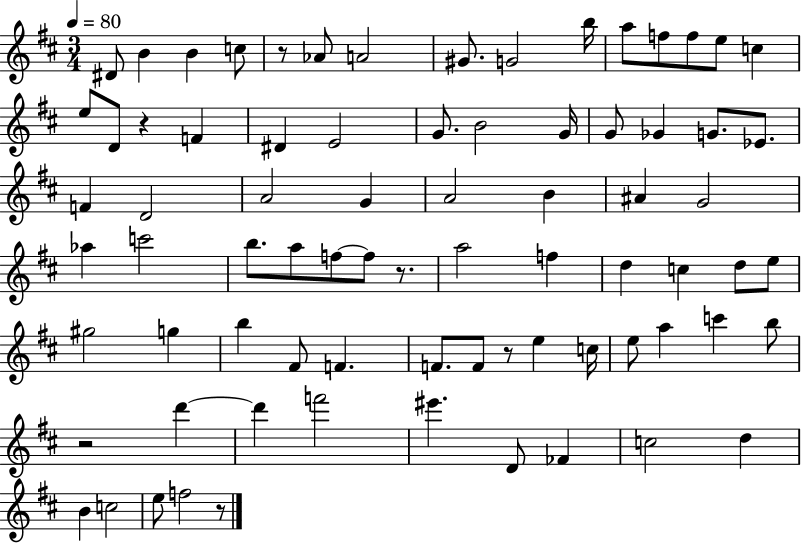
X:1
T:
M:3/4
L:1/8
Q:1/4=80
K:D
^D B2 B2 =c | z _A =A4 | ^G3/2 =G4 b/2 | a =f =f e =c2 |
e D z2 =F2 | ^D2 E4 | G3/2 B4 G/2 | G _G2 =G3/2 _E3/2 |
=F2 D4 | A4 G2 | A4 B2 | ^A2 G4 |
_a2 =c'4 | b3/2 a =f- =f z3/2 | a4 =f2 | d2 =c2 d e |
^g4 =g2 | b2 F =F3 | =F3/2 =F z e2 =c/2 | e a2 =c'2 b |
z4 d'2- | d'2 =f'4 | ^e'3 D _F2 | =c4 d2 |
B2 =c4 | e =f4 z |]